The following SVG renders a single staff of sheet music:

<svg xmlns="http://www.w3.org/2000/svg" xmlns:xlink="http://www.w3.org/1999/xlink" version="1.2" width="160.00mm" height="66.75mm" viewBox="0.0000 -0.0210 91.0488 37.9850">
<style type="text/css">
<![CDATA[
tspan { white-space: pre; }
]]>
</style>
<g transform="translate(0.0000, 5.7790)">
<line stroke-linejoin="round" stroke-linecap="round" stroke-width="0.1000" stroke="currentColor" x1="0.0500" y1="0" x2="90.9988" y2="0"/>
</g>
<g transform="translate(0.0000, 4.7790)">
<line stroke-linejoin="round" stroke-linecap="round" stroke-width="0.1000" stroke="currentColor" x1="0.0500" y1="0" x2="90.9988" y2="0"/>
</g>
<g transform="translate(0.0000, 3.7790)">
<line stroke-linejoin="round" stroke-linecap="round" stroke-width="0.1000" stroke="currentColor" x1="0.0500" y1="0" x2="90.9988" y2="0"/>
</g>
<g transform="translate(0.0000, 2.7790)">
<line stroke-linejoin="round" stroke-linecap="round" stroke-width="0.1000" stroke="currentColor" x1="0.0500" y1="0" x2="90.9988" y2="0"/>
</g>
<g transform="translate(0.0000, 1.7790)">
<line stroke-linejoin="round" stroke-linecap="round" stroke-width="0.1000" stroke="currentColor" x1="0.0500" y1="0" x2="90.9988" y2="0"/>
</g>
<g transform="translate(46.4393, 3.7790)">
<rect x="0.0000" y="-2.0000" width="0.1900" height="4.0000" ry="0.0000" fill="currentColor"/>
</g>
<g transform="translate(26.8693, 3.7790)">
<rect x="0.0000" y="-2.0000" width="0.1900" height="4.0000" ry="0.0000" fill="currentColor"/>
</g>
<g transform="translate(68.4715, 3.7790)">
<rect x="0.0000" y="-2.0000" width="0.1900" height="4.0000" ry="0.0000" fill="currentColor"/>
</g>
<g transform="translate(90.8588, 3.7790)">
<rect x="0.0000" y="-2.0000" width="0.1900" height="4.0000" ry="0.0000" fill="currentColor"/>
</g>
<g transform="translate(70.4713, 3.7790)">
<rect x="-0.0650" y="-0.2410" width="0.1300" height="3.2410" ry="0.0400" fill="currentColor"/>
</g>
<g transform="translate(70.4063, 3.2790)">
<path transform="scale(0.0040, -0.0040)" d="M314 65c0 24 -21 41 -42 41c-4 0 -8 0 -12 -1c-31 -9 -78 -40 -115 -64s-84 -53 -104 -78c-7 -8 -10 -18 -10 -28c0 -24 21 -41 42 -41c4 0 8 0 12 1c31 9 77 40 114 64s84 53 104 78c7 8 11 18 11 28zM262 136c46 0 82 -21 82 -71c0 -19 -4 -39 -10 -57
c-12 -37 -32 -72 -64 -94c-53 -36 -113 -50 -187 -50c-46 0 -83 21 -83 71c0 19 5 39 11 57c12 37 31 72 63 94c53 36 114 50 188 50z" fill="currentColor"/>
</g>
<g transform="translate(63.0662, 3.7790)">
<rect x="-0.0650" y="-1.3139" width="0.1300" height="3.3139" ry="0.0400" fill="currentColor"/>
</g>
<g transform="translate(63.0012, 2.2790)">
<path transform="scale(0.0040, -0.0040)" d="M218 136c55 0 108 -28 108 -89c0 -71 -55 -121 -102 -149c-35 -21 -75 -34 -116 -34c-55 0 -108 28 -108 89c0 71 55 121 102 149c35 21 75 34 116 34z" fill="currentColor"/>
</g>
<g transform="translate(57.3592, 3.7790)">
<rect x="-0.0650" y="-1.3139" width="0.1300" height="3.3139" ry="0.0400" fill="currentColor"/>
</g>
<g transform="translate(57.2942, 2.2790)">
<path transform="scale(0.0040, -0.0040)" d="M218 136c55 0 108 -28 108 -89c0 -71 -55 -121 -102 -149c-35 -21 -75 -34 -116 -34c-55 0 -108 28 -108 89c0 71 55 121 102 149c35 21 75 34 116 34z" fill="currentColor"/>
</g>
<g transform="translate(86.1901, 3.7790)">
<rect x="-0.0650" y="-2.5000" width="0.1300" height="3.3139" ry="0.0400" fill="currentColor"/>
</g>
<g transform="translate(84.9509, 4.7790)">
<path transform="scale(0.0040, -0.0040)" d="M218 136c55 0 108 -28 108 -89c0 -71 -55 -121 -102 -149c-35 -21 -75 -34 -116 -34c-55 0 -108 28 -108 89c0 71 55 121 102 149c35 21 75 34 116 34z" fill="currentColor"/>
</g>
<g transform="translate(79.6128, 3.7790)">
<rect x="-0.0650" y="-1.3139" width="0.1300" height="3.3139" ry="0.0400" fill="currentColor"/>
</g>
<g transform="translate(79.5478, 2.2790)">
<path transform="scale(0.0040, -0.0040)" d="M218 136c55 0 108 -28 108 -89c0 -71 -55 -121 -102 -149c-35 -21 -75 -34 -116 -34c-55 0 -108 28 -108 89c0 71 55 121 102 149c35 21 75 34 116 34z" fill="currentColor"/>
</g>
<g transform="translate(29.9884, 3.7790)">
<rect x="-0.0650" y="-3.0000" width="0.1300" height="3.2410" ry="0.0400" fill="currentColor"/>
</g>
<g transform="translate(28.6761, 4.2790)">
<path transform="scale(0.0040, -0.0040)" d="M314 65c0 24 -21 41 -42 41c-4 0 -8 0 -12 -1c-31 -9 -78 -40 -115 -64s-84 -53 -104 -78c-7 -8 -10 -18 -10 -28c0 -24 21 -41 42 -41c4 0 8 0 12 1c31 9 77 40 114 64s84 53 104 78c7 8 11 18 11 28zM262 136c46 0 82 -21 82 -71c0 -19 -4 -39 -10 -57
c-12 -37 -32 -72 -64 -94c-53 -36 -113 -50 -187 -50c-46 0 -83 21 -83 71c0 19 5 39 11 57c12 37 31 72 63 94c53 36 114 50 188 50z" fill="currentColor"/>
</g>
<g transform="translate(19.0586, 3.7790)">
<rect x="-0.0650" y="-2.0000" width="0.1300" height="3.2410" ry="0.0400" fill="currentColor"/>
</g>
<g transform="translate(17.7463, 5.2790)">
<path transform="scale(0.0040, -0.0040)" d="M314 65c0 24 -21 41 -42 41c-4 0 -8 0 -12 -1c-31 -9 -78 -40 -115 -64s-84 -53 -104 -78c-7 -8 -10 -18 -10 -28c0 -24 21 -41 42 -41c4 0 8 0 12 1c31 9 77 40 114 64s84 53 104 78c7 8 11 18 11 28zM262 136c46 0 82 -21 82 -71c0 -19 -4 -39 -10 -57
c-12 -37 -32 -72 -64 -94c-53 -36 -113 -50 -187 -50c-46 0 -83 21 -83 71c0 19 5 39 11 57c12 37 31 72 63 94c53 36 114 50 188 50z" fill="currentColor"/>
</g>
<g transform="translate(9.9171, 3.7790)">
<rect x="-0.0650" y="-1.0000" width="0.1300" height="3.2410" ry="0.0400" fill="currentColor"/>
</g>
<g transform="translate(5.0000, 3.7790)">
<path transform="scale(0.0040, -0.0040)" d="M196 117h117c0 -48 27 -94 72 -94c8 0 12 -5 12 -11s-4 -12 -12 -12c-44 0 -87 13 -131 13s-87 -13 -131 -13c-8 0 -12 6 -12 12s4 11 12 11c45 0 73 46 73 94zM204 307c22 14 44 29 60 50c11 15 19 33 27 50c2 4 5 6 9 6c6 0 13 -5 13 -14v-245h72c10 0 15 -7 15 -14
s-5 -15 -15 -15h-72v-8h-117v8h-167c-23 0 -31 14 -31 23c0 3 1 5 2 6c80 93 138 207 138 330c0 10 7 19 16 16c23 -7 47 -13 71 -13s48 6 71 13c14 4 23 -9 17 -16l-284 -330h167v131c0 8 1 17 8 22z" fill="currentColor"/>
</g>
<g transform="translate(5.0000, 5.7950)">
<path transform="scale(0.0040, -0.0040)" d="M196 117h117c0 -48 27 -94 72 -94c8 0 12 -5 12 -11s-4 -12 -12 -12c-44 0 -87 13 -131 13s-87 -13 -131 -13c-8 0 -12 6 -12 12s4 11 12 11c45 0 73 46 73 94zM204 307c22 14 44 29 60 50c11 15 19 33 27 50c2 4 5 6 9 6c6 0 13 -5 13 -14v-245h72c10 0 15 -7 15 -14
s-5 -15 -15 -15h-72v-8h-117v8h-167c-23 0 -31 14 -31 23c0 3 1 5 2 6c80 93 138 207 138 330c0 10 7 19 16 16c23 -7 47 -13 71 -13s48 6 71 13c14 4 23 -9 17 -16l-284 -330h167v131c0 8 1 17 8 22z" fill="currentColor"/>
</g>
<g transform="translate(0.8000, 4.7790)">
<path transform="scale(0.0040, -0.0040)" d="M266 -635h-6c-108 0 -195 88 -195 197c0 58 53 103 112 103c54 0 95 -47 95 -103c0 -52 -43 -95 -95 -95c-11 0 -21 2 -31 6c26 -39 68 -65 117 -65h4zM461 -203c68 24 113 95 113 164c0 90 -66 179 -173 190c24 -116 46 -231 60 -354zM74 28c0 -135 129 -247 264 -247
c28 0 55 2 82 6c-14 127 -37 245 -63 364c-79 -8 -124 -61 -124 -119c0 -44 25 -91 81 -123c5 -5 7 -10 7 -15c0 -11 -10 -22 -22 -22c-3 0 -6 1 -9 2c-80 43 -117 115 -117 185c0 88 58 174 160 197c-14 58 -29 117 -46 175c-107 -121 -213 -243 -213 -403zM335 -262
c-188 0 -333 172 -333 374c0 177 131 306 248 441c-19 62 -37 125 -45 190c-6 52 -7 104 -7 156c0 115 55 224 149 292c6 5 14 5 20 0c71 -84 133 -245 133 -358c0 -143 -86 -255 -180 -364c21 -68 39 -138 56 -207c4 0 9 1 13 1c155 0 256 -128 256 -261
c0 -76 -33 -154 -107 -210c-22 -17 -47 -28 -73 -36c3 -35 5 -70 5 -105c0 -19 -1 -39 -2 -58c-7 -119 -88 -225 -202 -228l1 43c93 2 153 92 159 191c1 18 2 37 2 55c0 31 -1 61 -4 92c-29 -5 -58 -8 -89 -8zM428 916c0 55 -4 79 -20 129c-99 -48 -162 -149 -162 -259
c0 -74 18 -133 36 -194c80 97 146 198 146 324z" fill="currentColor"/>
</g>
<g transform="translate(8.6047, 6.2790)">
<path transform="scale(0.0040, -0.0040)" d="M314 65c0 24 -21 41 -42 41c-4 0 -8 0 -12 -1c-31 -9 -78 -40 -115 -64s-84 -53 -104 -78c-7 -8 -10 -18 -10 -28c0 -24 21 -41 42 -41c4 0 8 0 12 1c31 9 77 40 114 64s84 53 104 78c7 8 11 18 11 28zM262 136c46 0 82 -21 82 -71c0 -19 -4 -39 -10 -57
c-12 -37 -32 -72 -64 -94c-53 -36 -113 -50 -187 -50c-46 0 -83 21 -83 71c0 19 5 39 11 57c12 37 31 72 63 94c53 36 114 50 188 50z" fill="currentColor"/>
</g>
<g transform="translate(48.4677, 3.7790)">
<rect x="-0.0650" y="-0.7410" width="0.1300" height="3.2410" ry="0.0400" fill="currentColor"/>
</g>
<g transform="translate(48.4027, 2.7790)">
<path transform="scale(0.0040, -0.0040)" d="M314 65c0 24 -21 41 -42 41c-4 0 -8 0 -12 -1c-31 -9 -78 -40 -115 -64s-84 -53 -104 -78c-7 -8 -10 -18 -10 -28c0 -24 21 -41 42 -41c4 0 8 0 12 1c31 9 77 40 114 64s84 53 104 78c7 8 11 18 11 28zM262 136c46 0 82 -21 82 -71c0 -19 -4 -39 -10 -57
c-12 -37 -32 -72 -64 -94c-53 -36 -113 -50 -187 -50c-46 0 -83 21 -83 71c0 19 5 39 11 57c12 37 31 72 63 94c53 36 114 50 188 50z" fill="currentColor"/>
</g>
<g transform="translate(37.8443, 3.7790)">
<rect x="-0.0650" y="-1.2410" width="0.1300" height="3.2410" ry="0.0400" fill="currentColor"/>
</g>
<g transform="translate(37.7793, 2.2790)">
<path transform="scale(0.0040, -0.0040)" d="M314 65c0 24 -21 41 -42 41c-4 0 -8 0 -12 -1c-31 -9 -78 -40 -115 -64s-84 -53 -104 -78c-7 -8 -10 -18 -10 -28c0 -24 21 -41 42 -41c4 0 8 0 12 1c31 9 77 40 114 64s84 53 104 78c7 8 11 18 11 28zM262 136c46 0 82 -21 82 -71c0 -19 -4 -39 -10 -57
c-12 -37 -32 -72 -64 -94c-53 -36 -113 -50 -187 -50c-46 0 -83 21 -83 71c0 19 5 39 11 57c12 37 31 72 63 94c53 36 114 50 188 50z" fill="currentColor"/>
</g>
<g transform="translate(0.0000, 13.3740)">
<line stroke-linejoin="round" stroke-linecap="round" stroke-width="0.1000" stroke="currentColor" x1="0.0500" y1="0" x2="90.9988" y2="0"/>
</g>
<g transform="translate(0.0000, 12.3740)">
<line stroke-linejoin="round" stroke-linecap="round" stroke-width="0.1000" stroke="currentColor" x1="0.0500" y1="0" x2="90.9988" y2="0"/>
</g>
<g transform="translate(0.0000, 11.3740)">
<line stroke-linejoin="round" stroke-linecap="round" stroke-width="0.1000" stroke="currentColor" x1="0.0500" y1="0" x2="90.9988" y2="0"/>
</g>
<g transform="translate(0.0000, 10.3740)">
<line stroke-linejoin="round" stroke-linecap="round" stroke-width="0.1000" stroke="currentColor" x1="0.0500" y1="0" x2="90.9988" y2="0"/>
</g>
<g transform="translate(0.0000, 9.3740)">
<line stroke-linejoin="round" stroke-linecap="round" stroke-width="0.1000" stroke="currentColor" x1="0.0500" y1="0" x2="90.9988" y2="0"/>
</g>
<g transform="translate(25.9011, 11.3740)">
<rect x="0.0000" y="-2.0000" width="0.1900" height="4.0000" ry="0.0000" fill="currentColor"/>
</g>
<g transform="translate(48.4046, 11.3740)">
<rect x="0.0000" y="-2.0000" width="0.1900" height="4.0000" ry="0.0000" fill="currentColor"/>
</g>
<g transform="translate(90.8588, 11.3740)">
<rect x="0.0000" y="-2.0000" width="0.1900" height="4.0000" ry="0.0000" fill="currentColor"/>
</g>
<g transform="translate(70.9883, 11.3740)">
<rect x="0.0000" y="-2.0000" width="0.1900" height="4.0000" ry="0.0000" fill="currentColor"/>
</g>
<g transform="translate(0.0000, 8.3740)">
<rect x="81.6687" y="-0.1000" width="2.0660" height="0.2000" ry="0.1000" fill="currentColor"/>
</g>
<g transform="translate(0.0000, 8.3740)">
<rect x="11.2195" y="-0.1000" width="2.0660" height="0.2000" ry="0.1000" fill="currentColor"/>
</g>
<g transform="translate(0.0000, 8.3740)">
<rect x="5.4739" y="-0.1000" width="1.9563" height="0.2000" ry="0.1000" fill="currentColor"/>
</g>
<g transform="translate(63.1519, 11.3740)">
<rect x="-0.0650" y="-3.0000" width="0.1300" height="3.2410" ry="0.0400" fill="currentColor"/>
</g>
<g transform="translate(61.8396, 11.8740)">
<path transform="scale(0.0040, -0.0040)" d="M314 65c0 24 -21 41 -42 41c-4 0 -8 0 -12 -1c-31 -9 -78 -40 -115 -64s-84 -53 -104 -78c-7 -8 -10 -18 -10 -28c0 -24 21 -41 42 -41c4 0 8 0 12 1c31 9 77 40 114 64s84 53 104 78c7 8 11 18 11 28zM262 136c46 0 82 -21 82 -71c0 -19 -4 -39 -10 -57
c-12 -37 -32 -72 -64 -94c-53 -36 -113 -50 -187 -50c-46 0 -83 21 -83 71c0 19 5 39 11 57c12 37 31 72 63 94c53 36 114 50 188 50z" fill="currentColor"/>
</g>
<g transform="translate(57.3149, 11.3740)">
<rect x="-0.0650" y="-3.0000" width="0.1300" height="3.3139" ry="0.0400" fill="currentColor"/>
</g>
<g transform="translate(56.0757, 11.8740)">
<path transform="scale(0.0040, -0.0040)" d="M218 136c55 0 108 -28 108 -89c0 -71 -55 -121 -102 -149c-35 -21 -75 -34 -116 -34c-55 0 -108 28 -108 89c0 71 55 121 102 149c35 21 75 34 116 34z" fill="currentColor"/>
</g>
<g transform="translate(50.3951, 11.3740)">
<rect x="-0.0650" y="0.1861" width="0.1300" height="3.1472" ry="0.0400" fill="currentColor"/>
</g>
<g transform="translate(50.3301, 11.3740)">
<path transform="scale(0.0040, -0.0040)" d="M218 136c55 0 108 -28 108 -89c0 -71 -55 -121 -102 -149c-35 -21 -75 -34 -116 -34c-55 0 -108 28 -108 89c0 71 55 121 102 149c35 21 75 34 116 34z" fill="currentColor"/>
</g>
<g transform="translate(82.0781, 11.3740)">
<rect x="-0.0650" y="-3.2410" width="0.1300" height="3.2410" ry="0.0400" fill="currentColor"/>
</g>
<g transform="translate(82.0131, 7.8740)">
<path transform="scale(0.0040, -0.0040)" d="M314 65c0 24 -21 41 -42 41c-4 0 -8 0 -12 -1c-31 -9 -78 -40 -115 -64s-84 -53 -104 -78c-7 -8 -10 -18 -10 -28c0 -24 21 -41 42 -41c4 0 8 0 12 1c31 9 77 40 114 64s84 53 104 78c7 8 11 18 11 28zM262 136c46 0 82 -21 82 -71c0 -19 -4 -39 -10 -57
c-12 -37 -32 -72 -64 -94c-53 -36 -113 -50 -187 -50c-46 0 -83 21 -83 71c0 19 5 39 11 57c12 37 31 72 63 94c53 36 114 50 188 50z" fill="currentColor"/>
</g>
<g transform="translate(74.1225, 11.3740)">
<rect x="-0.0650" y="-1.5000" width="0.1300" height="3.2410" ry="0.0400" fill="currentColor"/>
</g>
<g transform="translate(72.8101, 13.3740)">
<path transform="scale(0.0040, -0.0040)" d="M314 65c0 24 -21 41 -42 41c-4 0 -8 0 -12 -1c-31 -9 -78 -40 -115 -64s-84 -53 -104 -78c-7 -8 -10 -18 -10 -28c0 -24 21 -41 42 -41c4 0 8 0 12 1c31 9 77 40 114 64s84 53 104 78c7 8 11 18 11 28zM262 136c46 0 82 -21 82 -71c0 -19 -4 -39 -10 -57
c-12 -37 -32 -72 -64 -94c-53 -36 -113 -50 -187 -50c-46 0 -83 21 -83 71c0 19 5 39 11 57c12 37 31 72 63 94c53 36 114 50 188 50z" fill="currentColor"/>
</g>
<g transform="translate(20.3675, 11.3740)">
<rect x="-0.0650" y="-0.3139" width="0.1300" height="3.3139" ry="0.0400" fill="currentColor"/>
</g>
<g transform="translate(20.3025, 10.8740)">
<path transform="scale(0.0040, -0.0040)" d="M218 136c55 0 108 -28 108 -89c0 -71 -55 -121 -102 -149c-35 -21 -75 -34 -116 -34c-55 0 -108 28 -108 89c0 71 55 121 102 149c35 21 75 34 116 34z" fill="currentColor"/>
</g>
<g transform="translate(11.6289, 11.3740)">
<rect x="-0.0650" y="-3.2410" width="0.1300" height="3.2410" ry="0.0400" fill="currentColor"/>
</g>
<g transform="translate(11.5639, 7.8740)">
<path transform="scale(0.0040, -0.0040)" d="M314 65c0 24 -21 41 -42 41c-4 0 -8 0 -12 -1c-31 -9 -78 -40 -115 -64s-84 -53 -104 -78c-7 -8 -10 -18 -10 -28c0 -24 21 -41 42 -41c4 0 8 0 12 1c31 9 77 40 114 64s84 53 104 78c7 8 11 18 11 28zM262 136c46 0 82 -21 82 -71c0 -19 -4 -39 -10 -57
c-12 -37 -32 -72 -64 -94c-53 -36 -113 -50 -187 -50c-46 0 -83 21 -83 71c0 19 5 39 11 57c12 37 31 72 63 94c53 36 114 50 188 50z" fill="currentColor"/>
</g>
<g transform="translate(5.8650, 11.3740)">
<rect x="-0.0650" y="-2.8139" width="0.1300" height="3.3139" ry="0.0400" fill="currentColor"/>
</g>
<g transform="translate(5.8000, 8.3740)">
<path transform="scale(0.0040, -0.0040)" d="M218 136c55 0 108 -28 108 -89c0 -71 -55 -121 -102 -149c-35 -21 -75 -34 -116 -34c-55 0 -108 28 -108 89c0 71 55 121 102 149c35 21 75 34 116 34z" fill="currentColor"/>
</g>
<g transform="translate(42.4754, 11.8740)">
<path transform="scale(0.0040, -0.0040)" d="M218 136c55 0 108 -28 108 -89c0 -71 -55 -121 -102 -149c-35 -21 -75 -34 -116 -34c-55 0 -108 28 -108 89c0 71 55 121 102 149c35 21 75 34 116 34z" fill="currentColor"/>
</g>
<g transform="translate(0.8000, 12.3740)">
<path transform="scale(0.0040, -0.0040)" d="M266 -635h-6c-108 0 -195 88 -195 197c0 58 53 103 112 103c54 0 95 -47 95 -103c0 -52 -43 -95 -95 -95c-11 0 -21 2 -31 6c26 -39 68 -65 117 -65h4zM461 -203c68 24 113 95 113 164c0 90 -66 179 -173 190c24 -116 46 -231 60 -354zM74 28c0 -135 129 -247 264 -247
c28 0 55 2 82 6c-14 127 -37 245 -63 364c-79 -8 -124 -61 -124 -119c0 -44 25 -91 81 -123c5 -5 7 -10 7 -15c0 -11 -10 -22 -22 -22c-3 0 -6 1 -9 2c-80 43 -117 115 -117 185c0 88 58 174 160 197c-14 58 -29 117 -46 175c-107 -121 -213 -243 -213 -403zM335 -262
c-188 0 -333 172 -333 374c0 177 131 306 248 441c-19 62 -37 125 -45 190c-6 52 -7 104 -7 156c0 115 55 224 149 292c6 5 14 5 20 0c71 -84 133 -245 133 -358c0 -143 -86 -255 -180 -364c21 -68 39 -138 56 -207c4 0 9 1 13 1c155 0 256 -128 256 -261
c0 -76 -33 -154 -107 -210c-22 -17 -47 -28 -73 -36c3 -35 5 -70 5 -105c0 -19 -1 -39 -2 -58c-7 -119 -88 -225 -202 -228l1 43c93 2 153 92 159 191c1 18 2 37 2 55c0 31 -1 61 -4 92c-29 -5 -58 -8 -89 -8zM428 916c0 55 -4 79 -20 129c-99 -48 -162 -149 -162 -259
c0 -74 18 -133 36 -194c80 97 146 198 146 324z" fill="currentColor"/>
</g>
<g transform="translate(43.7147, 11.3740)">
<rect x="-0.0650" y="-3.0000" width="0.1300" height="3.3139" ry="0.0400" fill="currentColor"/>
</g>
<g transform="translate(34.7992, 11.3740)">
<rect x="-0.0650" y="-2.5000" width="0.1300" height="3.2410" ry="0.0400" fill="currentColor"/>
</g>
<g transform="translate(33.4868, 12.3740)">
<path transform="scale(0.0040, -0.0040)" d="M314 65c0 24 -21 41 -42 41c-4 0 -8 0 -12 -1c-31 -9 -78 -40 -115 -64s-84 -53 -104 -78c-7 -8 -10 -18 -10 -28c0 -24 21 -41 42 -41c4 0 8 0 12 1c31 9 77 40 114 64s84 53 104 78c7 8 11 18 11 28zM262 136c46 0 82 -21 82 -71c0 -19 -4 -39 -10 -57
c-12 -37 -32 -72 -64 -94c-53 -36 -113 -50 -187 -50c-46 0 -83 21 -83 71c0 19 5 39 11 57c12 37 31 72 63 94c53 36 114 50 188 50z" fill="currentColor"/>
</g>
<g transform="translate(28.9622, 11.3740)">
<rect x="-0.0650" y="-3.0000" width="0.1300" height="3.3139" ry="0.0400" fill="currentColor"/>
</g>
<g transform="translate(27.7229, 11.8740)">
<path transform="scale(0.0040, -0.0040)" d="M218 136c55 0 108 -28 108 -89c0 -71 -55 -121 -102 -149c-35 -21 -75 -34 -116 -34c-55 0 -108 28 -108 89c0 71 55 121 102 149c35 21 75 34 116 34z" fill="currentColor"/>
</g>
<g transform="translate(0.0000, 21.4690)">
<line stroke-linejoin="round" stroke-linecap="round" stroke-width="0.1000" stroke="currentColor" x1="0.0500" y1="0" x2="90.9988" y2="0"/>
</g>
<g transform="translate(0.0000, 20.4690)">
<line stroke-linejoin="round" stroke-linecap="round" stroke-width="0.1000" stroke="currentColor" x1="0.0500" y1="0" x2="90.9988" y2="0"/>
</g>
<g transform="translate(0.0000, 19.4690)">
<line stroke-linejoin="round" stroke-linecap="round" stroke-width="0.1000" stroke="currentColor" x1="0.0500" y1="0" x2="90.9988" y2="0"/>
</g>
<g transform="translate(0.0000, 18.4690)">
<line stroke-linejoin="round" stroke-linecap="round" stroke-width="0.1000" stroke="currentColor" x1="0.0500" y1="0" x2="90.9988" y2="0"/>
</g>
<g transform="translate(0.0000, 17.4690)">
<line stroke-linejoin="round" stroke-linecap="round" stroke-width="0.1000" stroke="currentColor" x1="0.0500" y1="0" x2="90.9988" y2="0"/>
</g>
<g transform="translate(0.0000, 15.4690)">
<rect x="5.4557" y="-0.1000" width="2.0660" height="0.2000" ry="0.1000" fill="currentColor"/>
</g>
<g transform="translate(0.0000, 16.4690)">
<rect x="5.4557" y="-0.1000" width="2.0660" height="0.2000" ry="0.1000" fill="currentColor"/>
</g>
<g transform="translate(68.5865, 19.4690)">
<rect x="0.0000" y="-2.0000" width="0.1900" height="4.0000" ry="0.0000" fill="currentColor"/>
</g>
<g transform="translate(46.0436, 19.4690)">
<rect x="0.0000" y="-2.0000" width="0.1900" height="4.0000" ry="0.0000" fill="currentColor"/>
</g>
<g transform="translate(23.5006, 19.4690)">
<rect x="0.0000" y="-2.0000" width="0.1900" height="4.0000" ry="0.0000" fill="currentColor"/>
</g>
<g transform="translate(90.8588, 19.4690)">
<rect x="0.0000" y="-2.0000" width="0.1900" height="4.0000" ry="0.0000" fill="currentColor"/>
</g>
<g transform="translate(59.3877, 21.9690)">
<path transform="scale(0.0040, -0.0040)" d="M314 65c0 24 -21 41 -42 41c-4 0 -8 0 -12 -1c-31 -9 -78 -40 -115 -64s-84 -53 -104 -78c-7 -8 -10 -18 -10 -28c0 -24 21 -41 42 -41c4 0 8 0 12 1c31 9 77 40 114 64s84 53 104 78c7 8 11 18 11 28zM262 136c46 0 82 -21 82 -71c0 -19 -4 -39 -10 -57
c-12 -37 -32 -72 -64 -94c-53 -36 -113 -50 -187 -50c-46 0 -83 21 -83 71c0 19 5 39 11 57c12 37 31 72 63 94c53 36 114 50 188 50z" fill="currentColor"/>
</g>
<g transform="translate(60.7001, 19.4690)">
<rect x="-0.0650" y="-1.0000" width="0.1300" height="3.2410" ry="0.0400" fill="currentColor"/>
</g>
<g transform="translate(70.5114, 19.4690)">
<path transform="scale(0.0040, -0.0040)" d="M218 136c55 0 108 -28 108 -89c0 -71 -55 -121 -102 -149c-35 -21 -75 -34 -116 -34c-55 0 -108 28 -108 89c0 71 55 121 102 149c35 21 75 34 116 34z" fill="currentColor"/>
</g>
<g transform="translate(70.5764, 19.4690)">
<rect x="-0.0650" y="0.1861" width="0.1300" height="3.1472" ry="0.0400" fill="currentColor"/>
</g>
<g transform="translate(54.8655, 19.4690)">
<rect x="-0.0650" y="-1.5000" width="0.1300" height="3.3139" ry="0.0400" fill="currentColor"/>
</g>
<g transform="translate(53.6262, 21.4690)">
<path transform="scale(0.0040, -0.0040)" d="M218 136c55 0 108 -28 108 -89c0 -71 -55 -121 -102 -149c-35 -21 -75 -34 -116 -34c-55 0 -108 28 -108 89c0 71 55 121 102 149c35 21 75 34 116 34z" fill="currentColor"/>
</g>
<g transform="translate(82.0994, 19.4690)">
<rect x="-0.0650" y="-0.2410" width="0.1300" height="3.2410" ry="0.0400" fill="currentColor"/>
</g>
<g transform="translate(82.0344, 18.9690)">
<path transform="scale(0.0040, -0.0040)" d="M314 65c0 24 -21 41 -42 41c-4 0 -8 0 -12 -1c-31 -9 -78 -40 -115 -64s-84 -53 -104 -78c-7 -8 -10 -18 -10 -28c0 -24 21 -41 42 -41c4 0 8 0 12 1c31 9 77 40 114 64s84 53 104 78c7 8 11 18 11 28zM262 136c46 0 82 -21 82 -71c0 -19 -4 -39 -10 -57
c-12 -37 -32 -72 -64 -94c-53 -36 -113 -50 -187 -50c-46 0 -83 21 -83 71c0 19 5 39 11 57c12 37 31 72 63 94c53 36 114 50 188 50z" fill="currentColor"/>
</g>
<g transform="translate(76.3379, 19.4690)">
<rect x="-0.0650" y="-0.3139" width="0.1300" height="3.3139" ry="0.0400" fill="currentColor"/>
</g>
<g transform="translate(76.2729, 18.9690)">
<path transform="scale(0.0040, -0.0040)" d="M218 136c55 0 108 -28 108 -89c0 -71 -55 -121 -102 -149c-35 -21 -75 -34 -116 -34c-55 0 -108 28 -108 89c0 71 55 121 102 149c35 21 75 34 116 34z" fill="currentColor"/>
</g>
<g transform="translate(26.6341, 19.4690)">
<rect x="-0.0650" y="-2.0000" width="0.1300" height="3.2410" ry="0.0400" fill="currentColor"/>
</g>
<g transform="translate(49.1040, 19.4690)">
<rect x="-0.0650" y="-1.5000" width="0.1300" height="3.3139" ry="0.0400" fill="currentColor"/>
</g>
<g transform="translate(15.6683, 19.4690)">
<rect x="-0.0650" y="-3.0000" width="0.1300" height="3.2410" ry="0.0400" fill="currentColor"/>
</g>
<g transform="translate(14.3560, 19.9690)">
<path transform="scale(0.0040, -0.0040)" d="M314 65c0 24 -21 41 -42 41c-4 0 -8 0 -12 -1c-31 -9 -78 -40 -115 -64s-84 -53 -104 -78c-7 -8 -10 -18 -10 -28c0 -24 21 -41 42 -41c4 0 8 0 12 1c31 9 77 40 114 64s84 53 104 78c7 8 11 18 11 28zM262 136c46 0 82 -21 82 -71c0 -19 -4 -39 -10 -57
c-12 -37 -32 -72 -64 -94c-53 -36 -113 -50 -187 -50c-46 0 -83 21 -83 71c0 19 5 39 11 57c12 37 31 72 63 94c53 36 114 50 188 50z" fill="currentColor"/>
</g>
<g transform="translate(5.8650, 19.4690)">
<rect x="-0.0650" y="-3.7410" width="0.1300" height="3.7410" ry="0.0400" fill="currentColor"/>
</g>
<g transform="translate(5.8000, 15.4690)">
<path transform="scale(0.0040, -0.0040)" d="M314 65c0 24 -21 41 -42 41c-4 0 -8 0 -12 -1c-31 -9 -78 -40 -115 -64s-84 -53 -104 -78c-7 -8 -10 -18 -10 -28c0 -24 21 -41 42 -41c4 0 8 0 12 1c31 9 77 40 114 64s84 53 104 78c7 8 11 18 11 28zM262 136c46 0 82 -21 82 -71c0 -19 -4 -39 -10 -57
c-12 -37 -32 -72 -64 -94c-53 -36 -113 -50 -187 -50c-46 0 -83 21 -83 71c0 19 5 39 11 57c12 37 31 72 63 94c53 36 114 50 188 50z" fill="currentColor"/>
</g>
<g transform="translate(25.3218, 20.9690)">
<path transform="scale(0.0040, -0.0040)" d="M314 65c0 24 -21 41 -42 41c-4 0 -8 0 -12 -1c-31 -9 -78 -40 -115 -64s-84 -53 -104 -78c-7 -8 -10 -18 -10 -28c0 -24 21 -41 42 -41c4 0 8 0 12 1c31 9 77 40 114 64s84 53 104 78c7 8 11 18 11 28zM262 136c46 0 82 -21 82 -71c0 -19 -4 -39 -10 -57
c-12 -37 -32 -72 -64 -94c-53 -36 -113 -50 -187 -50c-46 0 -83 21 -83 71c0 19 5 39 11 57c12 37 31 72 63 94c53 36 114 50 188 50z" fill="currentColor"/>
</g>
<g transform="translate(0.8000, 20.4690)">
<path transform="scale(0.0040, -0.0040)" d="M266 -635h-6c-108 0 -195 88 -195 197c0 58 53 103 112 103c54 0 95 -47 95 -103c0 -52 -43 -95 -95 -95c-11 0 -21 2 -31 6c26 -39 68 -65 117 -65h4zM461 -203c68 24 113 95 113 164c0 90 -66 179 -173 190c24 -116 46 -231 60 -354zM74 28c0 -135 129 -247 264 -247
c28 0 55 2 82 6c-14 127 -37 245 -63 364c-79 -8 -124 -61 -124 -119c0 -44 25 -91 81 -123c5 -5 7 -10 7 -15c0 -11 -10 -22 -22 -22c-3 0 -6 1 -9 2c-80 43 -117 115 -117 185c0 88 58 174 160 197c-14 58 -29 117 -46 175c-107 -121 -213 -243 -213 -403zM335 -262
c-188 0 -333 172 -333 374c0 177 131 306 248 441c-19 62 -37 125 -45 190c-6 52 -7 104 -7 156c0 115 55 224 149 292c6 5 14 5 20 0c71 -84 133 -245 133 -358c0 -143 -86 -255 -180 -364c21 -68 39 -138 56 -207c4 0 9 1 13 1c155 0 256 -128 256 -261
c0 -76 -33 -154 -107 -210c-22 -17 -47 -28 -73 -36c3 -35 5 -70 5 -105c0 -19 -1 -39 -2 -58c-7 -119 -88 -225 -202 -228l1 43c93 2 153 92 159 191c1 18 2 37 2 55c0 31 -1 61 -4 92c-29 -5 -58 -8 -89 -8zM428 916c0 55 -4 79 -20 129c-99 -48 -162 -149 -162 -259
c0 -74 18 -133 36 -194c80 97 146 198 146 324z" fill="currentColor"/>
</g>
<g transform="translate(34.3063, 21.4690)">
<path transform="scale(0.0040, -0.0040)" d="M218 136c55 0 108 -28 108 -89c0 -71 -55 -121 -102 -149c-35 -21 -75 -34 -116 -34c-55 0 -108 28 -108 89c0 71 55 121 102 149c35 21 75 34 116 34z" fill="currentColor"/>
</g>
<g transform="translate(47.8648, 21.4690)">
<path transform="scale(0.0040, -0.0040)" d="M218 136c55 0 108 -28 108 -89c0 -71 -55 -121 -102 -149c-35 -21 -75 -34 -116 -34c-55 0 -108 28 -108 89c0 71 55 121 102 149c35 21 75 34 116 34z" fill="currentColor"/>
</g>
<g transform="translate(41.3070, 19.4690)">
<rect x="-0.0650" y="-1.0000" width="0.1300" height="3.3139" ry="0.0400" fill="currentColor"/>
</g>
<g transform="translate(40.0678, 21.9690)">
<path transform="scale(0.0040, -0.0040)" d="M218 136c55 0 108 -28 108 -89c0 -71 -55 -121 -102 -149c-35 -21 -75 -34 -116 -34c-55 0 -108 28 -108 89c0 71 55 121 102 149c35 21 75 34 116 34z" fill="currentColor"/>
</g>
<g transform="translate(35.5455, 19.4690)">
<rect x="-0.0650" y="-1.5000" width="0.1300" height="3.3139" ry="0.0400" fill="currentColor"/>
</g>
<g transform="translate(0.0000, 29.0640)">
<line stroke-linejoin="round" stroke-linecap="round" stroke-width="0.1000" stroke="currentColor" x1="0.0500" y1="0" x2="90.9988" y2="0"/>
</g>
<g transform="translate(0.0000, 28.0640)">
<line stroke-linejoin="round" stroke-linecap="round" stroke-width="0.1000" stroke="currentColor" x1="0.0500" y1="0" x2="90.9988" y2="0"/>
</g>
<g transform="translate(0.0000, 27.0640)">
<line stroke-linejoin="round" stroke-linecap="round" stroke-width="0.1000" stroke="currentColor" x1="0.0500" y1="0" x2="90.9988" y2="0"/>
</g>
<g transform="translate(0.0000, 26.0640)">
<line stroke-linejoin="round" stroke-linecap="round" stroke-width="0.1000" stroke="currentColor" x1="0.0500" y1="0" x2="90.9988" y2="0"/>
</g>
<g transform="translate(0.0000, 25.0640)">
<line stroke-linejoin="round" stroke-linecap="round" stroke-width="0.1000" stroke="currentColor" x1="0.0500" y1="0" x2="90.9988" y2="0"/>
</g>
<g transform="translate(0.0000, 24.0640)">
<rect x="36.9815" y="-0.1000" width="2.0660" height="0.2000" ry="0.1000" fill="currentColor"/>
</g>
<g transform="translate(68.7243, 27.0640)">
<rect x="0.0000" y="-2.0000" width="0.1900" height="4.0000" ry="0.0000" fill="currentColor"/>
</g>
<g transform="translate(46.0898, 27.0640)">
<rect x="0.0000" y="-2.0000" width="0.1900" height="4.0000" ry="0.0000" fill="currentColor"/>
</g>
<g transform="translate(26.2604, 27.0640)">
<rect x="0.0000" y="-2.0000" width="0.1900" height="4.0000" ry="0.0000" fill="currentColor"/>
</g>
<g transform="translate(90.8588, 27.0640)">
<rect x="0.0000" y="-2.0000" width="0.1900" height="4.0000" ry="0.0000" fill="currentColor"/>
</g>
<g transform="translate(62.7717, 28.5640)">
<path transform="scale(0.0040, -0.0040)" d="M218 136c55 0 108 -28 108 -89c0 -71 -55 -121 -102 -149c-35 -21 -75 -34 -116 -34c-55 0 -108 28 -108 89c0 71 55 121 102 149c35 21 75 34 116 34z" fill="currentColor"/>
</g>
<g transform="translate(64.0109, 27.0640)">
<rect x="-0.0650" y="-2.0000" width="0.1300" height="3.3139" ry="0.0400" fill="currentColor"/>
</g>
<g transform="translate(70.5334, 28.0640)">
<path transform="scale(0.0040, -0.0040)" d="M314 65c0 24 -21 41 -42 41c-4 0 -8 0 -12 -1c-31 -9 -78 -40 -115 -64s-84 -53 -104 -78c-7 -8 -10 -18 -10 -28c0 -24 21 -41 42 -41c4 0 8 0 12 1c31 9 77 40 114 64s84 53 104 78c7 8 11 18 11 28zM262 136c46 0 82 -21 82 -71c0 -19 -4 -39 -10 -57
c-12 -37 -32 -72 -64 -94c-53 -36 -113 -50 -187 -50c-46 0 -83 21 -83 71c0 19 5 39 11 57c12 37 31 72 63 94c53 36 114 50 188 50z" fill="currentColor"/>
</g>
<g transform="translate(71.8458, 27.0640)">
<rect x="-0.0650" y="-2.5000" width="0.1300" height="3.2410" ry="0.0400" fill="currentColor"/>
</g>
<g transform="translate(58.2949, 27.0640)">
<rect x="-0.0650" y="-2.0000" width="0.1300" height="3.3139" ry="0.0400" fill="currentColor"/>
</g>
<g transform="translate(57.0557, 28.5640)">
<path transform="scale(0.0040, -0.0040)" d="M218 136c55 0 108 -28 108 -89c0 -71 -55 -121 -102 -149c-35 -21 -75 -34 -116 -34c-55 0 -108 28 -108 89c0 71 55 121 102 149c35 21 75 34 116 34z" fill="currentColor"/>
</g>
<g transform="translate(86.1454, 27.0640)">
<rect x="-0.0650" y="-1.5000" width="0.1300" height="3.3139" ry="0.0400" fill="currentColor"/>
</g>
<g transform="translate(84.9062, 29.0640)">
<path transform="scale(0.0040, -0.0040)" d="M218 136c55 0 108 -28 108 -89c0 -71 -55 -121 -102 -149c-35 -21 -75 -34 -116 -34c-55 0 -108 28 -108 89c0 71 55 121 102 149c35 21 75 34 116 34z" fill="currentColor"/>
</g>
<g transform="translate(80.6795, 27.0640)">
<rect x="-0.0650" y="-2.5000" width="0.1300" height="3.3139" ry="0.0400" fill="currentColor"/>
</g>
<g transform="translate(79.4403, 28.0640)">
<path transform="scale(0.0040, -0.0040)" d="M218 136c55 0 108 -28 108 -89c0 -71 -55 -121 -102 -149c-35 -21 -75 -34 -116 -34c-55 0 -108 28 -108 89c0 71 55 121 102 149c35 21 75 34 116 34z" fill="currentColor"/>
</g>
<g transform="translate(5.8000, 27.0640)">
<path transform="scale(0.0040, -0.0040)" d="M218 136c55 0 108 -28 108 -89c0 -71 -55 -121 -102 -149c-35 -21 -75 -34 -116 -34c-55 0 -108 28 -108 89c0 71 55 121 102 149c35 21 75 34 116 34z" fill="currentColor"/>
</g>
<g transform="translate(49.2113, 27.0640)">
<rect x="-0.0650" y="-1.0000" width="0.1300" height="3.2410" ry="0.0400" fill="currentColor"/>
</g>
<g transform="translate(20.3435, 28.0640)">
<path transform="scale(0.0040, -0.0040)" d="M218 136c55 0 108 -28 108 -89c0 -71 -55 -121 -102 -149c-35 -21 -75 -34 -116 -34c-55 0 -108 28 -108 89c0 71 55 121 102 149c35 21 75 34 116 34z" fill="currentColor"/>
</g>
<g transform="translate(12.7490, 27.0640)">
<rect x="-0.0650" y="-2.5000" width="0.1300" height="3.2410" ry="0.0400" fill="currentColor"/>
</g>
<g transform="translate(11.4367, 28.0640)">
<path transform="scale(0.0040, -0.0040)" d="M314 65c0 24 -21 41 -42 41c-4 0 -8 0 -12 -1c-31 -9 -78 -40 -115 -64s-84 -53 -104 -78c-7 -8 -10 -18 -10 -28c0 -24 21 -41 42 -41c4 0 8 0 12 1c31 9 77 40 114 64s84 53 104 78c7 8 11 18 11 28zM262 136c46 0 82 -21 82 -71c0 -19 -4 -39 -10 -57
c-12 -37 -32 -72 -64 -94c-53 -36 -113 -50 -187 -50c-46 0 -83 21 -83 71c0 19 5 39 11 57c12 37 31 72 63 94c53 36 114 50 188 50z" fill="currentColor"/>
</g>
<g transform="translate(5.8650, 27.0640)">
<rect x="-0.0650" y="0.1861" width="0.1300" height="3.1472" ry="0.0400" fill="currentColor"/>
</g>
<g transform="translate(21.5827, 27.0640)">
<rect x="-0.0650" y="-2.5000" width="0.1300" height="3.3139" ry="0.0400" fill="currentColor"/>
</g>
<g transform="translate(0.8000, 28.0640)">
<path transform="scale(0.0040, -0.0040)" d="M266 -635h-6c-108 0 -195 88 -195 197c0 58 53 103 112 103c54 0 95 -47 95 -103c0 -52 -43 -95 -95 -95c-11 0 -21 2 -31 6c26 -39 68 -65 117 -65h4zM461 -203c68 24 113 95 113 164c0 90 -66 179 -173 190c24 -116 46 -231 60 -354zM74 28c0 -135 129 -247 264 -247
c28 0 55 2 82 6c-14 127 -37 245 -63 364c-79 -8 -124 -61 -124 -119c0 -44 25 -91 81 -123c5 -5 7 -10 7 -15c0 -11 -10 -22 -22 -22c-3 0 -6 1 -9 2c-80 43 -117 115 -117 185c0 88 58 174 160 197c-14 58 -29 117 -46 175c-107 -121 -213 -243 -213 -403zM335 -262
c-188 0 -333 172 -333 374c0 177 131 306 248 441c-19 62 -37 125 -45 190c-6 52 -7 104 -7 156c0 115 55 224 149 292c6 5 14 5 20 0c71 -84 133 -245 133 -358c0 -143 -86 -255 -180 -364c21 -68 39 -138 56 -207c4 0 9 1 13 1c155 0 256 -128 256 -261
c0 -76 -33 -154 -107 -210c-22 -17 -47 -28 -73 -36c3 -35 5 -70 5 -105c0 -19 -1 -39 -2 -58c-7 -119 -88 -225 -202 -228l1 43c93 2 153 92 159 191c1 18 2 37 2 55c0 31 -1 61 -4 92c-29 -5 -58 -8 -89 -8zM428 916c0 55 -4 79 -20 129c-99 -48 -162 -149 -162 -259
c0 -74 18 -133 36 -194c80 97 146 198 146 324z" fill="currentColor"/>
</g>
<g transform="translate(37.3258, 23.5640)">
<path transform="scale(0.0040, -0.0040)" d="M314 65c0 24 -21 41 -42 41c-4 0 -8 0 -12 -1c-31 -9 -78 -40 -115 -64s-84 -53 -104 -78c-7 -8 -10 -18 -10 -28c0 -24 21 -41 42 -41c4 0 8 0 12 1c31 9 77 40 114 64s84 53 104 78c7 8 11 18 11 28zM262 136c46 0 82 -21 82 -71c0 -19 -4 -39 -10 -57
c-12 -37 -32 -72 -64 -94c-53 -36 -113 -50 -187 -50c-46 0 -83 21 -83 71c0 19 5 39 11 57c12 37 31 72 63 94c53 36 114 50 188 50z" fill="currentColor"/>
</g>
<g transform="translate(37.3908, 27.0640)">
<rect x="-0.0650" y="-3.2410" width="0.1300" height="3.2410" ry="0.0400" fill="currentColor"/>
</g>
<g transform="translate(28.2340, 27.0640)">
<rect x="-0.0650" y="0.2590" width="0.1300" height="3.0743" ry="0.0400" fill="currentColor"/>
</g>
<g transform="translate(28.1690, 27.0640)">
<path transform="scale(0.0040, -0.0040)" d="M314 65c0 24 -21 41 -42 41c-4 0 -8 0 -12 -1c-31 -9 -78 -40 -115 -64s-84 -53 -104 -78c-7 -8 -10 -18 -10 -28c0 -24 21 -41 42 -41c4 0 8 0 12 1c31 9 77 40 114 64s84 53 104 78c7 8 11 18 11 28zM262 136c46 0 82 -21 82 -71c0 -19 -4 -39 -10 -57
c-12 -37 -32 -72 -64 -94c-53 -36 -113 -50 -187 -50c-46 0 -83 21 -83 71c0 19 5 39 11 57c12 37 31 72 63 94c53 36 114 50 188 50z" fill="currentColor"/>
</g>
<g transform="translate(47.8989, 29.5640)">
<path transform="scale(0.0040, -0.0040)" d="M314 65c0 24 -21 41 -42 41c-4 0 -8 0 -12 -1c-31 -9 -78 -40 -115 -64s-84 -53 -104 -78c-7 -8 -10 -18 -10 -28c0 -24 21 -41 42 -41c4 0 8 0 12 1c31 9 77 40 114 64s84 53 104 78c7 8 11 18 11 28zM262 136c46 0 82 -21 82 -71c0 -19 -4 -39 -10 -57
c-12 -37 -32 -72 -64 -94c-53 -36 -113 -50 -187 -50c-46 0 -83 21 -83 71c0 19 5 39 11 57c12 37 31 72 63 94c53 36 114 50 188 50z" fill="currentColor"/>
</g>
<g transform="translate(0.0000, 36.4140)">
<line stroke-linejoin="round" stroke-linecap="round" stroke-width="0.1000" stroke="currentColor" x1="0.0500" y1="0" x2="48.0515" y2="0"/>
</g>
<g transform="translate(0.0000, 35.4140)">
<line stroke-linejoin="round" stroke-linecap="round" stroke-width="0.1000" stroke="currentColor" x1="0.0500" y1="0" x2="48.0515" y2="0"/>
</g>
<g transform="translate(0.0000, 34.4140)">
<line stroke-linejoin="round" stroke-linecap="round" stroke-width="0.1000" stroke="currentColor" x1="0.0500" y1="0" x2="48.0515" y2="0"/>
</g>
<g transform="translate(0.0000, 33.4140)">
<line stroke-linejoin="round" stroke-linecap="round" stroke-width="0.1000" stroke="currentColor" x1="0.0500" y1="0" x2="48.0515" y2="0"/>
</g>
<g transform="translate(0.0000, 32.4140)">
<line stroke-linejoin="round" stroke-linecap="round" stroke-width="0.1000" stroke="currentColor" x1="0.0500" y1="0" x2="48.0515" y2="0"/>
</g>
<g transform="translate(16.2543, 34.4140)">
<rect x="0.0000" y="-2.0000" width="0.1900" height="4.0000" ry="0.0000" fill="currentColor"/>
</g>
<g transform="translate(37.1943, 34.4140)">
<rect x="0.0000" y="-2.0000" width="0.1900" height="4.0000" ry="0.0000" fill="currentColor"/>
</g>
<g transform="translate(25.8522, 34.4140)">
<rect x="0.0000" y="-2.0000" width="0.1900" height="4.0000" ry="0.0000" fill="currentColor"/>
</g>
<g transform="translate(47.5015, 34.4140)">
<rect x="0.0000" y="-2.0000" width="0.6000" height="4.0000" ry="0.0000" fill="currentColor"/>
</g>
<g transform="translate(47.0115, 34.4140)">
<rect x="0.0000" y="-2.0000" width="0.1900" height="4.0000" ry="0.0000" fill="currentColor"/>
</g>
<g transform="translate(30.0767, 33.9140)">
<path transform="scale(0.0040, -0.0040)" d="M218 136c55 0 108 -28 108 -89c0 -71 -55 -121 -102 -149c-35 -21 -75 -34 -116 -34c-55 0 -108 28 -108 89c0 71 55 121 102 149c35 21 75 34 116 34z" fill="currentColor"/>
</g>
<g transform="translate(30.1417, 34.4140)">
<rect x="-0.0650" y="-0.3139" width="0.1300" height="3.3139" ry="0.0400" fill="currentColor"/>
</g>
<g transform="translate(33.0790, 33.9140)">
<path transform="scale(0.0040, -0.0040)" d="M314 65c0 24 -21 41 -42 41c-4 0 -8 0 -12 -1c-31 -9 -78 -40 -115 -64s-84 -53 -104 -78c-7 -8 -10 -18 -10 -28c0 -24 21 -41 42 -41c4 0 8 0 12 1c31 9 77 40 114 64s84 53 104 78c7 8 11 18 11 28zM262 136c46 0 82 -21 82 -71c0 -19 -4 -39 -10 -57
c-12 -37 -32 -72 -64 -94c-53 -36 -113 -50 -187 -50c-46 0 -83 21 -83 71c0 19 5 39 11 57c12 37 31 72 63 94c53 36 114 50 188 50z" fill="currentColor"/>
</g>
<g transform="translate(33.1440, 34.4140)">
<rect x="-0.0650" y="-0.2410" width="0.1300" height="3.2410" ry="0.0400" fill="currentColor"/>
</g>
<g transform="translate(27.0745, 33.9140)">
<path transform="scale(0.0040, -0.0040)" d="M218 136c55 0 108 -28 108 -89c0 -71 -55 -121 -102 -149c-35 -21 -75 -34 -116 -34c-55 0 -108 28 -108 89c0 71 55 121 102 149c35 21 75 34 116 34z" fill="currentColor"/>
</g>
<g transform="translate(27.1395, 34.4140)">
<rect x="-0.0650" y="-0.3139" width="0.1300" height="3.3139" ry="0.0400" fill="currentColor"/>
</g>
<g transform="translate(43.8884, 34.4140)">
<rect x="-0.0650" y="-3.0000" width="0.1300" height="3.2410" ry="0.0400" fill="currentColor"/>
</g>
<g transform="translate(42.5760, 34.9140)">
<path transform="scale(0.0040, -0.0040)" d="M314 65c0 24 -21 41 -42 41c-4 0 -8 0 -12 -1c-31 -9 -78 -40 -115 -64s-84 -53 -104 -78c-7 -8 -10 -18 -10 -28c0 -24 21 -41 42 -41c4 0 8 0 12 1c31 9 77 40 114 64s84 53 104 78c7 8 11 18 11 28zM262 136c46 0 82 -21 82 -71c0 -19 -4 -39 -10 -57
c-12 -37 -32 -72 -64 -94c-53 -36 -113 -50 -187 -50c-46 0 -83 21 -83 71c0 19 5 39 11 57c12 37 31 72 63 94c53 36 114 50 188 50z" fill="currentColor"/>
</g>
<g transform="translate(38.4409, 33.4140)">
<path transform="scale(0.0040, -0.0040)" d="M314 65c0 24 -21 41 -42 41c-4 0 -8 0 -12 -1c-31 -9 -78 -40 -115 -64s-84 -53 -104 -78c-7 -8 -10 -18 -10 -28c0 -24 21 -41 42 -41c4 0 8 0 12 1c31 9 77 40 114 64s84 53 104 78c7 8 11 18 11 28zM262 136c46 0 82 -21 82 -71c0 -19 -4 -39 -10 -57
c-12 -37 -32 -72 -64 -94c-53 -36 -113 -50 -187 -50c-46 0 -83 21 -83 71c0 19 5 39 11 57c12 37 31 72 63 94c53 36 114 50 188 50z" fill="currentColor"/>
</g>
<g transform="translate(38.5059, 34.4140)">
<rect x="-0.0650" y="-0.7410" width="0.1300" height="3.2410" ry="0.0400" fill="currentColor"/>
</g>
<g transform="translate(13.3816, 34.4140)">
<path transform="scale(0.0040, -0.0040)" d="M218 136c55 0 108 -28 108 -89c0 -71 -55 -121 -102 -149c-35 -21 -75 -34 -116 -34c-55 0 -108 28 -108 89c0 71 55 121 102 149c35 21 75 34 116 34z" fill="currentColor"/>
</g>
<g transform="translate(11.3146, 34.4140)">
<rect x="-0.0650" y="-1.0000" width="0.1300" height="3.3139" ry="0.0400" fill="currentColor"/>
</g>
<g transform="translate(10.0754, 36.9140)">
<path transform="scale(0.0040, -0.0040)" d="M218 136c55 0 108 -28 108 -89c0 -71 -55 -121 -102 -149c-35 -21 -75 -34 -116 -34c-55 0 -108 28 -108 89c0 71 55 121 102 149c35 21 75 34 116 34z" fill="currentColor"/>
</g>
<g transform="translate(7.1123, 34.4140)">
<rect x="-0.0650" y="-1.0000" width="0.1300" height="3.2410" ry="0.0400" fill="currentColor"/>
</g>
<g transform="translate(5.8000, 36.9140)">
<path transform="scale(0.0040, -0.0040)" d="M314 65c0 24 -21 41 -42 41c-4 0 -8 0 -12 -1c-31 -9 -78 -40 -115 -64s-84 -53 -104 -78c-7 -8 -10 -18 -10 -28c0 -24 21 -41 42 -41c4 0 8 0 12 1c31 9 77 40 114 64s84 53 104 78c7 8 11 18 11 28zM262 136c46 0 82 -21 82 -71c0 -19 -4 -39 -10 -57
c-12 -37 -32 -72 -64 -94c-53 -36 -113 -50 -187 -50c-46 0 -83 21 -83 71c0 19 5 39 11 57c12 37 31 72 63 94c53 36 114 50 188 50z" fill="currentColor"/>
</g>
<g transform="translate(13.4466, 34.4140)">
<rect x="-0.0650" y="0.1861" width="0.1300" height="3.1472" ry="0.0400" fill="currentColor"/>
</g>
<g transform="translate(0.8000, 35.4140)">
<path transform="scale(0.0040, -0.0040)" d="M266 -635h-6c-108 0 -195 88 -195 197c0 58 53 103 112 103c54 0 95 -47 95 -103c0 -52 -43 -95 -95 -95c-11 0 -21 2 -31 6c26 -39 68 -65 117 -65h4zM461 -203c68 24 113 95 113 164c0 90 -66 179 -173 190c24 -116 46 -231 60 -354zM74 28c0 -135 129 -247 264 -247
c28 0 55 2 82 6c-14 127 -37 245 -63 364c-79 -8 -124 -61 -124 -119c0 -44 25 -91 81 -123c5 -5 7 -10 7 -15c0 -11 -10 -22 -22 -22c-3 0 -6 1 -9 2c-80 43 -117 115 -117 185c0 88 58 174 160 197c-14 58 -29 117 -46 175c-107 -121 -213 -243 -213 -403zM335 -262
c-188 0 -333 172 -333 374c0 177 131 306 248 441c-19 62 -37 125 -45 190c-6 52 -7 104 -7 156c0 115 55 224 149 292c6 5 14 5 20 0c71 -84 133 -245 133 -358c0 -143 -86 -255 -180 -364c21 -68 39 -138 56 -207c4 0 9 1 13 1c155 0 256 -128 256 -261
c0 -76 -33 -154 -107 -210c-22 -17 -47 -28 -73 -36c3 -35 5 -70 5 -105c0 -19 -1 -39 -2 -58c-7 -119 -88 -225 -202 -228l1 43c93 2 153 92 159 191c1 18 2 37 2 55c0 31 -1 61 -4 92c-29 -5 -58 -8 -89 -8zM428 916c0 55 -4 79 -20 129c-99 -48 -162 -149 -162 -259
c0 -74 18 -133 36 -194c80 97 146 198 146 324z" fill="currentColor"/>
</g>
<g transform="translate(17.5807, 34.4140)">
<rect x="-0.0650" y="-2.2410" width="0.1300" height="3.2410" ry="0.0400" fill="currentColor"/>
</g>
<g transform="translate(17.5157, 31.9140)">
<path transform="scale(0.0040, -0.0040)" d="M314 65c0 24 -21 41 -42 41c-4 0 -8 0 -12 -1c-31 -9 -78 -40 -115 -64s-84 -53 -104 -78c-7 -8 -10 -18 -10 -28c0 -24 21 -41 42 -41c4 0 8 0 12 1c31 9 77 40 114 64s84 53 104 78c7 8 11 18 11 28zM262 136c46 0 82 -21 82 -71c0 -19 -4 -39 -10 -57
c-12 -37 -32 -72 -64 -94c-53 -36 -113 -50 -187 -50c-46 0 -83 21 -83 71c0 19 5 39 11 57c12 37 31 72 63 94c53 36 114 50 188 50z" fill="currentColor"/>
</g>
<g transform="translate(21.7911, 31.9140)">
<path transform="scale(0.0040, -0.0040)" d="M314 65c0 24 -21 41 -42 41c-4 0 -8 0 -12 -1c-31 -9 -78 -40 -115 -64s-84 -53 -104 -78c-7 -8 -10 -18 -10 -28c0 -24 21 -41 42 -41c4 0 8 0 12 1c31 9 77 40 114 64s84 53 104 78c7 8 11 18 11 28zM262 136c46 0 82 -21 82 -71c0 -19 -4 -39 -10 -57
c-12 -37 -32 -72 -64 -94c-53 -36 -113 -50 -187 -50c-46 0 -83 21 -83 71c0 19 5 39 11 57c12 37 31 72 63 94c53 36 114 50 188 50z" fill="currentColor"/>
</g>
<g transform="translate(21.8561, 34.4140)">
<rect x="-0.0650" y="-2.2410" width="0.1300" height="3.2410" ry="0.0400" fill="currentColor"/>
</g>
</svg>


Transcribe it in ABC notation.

X:1
T:
M:4/4
L:1/8
K:C
D4 F4 | A4 e4 | d4 e2 e2 | c4 e2 G2 |
a2 b4 c2 | A2 G4 A2 | B2 A2 A4 | E4 b4 |
c'4 A4 | F4 E2 D2 | E2 E2 D4 | B2 c2 c4 |
B2 G4 G2 | B4 b4 | D4 F2 F2 | G4 G2 E2 |
D4 D2 B2 | g4 g4 | c2 c2 c4 | d4 A4 |]